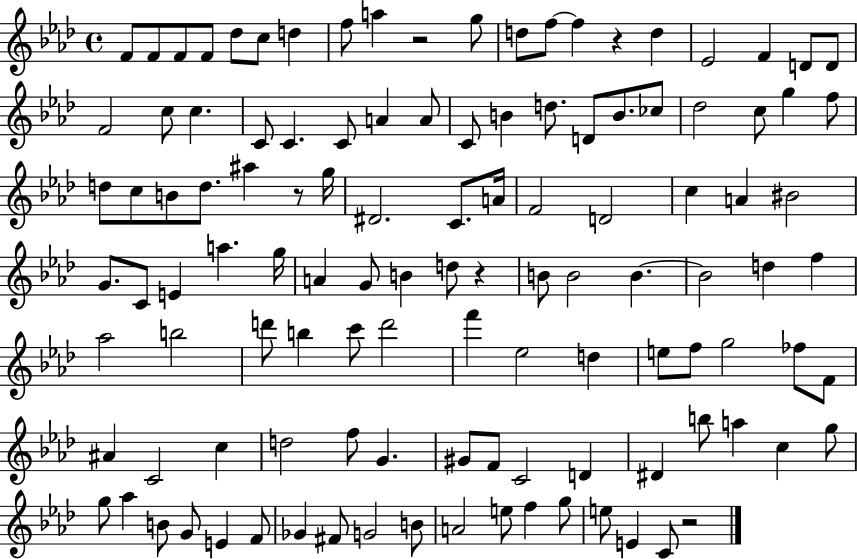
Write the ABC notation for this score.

X:1
T:
M:C
L:1/8
K:Ab
F F F F d c =d2 | f =a2 z4 g | =d f- f2 z2 =d2 | E4 F2 =D =D |
F4 c c3 | C C3 C =A2 =A | C =B2 =d3/2 =D =B3/2 _c | d4 c g2 f |
=d c =B =d3/2 ^a2 z g/2 | ^D6 C3/2 =A/2 | F4 =D4 | c2 =A2 ^B4 |
G3/2 C =E2 =a3 g/2 | =A2 G =B2 =d z2 | =B =B4 =B3- | =B4 =d2 f2 |
a4 =b4 | =d' =b2 c' =d'4 | f'2 e4 =d2 | =e f g4 _f =F |
^A2 C4 c2 | =d4 f G3 | ^G F C4 =D2 | ^D2 =b =a2 c2 g |
g a2 =B G =E2 F | _G2 ^F =G4 =B | =A4 =e f2 g | =e =E2 C z4 |]